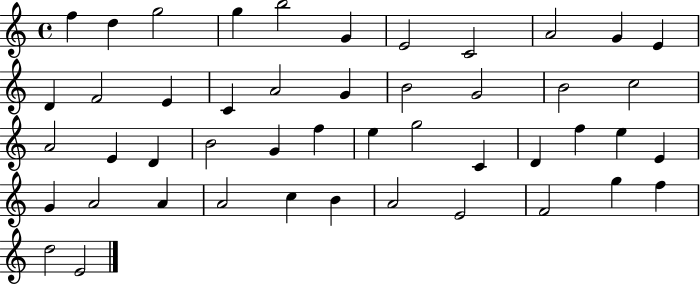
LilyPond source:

{
  \clef treble
  \time 4/4
  \defaultTimeSignature
  \key c \major
  f''4 d''4 g''2 | g''4 b''2 g'4 | e'2 c'2 | a'2 g'4 e'4 | \break d'4 f'2 e'4 | c'4 a'2 g'4 | b'2 g'2 | b'2 c''2 | \break a'2 e'4 d'4 | b'2 g'4 f''4 | e''4 g''2 c'4 | d'4 f''4 e''4 e'4 | \break g'4 a'2 a'4 | a'2 c''4 b'4 | a'2 e'2 | f'2 g''4 f''4 | \break d''2 e'2 | \bar "|."
}